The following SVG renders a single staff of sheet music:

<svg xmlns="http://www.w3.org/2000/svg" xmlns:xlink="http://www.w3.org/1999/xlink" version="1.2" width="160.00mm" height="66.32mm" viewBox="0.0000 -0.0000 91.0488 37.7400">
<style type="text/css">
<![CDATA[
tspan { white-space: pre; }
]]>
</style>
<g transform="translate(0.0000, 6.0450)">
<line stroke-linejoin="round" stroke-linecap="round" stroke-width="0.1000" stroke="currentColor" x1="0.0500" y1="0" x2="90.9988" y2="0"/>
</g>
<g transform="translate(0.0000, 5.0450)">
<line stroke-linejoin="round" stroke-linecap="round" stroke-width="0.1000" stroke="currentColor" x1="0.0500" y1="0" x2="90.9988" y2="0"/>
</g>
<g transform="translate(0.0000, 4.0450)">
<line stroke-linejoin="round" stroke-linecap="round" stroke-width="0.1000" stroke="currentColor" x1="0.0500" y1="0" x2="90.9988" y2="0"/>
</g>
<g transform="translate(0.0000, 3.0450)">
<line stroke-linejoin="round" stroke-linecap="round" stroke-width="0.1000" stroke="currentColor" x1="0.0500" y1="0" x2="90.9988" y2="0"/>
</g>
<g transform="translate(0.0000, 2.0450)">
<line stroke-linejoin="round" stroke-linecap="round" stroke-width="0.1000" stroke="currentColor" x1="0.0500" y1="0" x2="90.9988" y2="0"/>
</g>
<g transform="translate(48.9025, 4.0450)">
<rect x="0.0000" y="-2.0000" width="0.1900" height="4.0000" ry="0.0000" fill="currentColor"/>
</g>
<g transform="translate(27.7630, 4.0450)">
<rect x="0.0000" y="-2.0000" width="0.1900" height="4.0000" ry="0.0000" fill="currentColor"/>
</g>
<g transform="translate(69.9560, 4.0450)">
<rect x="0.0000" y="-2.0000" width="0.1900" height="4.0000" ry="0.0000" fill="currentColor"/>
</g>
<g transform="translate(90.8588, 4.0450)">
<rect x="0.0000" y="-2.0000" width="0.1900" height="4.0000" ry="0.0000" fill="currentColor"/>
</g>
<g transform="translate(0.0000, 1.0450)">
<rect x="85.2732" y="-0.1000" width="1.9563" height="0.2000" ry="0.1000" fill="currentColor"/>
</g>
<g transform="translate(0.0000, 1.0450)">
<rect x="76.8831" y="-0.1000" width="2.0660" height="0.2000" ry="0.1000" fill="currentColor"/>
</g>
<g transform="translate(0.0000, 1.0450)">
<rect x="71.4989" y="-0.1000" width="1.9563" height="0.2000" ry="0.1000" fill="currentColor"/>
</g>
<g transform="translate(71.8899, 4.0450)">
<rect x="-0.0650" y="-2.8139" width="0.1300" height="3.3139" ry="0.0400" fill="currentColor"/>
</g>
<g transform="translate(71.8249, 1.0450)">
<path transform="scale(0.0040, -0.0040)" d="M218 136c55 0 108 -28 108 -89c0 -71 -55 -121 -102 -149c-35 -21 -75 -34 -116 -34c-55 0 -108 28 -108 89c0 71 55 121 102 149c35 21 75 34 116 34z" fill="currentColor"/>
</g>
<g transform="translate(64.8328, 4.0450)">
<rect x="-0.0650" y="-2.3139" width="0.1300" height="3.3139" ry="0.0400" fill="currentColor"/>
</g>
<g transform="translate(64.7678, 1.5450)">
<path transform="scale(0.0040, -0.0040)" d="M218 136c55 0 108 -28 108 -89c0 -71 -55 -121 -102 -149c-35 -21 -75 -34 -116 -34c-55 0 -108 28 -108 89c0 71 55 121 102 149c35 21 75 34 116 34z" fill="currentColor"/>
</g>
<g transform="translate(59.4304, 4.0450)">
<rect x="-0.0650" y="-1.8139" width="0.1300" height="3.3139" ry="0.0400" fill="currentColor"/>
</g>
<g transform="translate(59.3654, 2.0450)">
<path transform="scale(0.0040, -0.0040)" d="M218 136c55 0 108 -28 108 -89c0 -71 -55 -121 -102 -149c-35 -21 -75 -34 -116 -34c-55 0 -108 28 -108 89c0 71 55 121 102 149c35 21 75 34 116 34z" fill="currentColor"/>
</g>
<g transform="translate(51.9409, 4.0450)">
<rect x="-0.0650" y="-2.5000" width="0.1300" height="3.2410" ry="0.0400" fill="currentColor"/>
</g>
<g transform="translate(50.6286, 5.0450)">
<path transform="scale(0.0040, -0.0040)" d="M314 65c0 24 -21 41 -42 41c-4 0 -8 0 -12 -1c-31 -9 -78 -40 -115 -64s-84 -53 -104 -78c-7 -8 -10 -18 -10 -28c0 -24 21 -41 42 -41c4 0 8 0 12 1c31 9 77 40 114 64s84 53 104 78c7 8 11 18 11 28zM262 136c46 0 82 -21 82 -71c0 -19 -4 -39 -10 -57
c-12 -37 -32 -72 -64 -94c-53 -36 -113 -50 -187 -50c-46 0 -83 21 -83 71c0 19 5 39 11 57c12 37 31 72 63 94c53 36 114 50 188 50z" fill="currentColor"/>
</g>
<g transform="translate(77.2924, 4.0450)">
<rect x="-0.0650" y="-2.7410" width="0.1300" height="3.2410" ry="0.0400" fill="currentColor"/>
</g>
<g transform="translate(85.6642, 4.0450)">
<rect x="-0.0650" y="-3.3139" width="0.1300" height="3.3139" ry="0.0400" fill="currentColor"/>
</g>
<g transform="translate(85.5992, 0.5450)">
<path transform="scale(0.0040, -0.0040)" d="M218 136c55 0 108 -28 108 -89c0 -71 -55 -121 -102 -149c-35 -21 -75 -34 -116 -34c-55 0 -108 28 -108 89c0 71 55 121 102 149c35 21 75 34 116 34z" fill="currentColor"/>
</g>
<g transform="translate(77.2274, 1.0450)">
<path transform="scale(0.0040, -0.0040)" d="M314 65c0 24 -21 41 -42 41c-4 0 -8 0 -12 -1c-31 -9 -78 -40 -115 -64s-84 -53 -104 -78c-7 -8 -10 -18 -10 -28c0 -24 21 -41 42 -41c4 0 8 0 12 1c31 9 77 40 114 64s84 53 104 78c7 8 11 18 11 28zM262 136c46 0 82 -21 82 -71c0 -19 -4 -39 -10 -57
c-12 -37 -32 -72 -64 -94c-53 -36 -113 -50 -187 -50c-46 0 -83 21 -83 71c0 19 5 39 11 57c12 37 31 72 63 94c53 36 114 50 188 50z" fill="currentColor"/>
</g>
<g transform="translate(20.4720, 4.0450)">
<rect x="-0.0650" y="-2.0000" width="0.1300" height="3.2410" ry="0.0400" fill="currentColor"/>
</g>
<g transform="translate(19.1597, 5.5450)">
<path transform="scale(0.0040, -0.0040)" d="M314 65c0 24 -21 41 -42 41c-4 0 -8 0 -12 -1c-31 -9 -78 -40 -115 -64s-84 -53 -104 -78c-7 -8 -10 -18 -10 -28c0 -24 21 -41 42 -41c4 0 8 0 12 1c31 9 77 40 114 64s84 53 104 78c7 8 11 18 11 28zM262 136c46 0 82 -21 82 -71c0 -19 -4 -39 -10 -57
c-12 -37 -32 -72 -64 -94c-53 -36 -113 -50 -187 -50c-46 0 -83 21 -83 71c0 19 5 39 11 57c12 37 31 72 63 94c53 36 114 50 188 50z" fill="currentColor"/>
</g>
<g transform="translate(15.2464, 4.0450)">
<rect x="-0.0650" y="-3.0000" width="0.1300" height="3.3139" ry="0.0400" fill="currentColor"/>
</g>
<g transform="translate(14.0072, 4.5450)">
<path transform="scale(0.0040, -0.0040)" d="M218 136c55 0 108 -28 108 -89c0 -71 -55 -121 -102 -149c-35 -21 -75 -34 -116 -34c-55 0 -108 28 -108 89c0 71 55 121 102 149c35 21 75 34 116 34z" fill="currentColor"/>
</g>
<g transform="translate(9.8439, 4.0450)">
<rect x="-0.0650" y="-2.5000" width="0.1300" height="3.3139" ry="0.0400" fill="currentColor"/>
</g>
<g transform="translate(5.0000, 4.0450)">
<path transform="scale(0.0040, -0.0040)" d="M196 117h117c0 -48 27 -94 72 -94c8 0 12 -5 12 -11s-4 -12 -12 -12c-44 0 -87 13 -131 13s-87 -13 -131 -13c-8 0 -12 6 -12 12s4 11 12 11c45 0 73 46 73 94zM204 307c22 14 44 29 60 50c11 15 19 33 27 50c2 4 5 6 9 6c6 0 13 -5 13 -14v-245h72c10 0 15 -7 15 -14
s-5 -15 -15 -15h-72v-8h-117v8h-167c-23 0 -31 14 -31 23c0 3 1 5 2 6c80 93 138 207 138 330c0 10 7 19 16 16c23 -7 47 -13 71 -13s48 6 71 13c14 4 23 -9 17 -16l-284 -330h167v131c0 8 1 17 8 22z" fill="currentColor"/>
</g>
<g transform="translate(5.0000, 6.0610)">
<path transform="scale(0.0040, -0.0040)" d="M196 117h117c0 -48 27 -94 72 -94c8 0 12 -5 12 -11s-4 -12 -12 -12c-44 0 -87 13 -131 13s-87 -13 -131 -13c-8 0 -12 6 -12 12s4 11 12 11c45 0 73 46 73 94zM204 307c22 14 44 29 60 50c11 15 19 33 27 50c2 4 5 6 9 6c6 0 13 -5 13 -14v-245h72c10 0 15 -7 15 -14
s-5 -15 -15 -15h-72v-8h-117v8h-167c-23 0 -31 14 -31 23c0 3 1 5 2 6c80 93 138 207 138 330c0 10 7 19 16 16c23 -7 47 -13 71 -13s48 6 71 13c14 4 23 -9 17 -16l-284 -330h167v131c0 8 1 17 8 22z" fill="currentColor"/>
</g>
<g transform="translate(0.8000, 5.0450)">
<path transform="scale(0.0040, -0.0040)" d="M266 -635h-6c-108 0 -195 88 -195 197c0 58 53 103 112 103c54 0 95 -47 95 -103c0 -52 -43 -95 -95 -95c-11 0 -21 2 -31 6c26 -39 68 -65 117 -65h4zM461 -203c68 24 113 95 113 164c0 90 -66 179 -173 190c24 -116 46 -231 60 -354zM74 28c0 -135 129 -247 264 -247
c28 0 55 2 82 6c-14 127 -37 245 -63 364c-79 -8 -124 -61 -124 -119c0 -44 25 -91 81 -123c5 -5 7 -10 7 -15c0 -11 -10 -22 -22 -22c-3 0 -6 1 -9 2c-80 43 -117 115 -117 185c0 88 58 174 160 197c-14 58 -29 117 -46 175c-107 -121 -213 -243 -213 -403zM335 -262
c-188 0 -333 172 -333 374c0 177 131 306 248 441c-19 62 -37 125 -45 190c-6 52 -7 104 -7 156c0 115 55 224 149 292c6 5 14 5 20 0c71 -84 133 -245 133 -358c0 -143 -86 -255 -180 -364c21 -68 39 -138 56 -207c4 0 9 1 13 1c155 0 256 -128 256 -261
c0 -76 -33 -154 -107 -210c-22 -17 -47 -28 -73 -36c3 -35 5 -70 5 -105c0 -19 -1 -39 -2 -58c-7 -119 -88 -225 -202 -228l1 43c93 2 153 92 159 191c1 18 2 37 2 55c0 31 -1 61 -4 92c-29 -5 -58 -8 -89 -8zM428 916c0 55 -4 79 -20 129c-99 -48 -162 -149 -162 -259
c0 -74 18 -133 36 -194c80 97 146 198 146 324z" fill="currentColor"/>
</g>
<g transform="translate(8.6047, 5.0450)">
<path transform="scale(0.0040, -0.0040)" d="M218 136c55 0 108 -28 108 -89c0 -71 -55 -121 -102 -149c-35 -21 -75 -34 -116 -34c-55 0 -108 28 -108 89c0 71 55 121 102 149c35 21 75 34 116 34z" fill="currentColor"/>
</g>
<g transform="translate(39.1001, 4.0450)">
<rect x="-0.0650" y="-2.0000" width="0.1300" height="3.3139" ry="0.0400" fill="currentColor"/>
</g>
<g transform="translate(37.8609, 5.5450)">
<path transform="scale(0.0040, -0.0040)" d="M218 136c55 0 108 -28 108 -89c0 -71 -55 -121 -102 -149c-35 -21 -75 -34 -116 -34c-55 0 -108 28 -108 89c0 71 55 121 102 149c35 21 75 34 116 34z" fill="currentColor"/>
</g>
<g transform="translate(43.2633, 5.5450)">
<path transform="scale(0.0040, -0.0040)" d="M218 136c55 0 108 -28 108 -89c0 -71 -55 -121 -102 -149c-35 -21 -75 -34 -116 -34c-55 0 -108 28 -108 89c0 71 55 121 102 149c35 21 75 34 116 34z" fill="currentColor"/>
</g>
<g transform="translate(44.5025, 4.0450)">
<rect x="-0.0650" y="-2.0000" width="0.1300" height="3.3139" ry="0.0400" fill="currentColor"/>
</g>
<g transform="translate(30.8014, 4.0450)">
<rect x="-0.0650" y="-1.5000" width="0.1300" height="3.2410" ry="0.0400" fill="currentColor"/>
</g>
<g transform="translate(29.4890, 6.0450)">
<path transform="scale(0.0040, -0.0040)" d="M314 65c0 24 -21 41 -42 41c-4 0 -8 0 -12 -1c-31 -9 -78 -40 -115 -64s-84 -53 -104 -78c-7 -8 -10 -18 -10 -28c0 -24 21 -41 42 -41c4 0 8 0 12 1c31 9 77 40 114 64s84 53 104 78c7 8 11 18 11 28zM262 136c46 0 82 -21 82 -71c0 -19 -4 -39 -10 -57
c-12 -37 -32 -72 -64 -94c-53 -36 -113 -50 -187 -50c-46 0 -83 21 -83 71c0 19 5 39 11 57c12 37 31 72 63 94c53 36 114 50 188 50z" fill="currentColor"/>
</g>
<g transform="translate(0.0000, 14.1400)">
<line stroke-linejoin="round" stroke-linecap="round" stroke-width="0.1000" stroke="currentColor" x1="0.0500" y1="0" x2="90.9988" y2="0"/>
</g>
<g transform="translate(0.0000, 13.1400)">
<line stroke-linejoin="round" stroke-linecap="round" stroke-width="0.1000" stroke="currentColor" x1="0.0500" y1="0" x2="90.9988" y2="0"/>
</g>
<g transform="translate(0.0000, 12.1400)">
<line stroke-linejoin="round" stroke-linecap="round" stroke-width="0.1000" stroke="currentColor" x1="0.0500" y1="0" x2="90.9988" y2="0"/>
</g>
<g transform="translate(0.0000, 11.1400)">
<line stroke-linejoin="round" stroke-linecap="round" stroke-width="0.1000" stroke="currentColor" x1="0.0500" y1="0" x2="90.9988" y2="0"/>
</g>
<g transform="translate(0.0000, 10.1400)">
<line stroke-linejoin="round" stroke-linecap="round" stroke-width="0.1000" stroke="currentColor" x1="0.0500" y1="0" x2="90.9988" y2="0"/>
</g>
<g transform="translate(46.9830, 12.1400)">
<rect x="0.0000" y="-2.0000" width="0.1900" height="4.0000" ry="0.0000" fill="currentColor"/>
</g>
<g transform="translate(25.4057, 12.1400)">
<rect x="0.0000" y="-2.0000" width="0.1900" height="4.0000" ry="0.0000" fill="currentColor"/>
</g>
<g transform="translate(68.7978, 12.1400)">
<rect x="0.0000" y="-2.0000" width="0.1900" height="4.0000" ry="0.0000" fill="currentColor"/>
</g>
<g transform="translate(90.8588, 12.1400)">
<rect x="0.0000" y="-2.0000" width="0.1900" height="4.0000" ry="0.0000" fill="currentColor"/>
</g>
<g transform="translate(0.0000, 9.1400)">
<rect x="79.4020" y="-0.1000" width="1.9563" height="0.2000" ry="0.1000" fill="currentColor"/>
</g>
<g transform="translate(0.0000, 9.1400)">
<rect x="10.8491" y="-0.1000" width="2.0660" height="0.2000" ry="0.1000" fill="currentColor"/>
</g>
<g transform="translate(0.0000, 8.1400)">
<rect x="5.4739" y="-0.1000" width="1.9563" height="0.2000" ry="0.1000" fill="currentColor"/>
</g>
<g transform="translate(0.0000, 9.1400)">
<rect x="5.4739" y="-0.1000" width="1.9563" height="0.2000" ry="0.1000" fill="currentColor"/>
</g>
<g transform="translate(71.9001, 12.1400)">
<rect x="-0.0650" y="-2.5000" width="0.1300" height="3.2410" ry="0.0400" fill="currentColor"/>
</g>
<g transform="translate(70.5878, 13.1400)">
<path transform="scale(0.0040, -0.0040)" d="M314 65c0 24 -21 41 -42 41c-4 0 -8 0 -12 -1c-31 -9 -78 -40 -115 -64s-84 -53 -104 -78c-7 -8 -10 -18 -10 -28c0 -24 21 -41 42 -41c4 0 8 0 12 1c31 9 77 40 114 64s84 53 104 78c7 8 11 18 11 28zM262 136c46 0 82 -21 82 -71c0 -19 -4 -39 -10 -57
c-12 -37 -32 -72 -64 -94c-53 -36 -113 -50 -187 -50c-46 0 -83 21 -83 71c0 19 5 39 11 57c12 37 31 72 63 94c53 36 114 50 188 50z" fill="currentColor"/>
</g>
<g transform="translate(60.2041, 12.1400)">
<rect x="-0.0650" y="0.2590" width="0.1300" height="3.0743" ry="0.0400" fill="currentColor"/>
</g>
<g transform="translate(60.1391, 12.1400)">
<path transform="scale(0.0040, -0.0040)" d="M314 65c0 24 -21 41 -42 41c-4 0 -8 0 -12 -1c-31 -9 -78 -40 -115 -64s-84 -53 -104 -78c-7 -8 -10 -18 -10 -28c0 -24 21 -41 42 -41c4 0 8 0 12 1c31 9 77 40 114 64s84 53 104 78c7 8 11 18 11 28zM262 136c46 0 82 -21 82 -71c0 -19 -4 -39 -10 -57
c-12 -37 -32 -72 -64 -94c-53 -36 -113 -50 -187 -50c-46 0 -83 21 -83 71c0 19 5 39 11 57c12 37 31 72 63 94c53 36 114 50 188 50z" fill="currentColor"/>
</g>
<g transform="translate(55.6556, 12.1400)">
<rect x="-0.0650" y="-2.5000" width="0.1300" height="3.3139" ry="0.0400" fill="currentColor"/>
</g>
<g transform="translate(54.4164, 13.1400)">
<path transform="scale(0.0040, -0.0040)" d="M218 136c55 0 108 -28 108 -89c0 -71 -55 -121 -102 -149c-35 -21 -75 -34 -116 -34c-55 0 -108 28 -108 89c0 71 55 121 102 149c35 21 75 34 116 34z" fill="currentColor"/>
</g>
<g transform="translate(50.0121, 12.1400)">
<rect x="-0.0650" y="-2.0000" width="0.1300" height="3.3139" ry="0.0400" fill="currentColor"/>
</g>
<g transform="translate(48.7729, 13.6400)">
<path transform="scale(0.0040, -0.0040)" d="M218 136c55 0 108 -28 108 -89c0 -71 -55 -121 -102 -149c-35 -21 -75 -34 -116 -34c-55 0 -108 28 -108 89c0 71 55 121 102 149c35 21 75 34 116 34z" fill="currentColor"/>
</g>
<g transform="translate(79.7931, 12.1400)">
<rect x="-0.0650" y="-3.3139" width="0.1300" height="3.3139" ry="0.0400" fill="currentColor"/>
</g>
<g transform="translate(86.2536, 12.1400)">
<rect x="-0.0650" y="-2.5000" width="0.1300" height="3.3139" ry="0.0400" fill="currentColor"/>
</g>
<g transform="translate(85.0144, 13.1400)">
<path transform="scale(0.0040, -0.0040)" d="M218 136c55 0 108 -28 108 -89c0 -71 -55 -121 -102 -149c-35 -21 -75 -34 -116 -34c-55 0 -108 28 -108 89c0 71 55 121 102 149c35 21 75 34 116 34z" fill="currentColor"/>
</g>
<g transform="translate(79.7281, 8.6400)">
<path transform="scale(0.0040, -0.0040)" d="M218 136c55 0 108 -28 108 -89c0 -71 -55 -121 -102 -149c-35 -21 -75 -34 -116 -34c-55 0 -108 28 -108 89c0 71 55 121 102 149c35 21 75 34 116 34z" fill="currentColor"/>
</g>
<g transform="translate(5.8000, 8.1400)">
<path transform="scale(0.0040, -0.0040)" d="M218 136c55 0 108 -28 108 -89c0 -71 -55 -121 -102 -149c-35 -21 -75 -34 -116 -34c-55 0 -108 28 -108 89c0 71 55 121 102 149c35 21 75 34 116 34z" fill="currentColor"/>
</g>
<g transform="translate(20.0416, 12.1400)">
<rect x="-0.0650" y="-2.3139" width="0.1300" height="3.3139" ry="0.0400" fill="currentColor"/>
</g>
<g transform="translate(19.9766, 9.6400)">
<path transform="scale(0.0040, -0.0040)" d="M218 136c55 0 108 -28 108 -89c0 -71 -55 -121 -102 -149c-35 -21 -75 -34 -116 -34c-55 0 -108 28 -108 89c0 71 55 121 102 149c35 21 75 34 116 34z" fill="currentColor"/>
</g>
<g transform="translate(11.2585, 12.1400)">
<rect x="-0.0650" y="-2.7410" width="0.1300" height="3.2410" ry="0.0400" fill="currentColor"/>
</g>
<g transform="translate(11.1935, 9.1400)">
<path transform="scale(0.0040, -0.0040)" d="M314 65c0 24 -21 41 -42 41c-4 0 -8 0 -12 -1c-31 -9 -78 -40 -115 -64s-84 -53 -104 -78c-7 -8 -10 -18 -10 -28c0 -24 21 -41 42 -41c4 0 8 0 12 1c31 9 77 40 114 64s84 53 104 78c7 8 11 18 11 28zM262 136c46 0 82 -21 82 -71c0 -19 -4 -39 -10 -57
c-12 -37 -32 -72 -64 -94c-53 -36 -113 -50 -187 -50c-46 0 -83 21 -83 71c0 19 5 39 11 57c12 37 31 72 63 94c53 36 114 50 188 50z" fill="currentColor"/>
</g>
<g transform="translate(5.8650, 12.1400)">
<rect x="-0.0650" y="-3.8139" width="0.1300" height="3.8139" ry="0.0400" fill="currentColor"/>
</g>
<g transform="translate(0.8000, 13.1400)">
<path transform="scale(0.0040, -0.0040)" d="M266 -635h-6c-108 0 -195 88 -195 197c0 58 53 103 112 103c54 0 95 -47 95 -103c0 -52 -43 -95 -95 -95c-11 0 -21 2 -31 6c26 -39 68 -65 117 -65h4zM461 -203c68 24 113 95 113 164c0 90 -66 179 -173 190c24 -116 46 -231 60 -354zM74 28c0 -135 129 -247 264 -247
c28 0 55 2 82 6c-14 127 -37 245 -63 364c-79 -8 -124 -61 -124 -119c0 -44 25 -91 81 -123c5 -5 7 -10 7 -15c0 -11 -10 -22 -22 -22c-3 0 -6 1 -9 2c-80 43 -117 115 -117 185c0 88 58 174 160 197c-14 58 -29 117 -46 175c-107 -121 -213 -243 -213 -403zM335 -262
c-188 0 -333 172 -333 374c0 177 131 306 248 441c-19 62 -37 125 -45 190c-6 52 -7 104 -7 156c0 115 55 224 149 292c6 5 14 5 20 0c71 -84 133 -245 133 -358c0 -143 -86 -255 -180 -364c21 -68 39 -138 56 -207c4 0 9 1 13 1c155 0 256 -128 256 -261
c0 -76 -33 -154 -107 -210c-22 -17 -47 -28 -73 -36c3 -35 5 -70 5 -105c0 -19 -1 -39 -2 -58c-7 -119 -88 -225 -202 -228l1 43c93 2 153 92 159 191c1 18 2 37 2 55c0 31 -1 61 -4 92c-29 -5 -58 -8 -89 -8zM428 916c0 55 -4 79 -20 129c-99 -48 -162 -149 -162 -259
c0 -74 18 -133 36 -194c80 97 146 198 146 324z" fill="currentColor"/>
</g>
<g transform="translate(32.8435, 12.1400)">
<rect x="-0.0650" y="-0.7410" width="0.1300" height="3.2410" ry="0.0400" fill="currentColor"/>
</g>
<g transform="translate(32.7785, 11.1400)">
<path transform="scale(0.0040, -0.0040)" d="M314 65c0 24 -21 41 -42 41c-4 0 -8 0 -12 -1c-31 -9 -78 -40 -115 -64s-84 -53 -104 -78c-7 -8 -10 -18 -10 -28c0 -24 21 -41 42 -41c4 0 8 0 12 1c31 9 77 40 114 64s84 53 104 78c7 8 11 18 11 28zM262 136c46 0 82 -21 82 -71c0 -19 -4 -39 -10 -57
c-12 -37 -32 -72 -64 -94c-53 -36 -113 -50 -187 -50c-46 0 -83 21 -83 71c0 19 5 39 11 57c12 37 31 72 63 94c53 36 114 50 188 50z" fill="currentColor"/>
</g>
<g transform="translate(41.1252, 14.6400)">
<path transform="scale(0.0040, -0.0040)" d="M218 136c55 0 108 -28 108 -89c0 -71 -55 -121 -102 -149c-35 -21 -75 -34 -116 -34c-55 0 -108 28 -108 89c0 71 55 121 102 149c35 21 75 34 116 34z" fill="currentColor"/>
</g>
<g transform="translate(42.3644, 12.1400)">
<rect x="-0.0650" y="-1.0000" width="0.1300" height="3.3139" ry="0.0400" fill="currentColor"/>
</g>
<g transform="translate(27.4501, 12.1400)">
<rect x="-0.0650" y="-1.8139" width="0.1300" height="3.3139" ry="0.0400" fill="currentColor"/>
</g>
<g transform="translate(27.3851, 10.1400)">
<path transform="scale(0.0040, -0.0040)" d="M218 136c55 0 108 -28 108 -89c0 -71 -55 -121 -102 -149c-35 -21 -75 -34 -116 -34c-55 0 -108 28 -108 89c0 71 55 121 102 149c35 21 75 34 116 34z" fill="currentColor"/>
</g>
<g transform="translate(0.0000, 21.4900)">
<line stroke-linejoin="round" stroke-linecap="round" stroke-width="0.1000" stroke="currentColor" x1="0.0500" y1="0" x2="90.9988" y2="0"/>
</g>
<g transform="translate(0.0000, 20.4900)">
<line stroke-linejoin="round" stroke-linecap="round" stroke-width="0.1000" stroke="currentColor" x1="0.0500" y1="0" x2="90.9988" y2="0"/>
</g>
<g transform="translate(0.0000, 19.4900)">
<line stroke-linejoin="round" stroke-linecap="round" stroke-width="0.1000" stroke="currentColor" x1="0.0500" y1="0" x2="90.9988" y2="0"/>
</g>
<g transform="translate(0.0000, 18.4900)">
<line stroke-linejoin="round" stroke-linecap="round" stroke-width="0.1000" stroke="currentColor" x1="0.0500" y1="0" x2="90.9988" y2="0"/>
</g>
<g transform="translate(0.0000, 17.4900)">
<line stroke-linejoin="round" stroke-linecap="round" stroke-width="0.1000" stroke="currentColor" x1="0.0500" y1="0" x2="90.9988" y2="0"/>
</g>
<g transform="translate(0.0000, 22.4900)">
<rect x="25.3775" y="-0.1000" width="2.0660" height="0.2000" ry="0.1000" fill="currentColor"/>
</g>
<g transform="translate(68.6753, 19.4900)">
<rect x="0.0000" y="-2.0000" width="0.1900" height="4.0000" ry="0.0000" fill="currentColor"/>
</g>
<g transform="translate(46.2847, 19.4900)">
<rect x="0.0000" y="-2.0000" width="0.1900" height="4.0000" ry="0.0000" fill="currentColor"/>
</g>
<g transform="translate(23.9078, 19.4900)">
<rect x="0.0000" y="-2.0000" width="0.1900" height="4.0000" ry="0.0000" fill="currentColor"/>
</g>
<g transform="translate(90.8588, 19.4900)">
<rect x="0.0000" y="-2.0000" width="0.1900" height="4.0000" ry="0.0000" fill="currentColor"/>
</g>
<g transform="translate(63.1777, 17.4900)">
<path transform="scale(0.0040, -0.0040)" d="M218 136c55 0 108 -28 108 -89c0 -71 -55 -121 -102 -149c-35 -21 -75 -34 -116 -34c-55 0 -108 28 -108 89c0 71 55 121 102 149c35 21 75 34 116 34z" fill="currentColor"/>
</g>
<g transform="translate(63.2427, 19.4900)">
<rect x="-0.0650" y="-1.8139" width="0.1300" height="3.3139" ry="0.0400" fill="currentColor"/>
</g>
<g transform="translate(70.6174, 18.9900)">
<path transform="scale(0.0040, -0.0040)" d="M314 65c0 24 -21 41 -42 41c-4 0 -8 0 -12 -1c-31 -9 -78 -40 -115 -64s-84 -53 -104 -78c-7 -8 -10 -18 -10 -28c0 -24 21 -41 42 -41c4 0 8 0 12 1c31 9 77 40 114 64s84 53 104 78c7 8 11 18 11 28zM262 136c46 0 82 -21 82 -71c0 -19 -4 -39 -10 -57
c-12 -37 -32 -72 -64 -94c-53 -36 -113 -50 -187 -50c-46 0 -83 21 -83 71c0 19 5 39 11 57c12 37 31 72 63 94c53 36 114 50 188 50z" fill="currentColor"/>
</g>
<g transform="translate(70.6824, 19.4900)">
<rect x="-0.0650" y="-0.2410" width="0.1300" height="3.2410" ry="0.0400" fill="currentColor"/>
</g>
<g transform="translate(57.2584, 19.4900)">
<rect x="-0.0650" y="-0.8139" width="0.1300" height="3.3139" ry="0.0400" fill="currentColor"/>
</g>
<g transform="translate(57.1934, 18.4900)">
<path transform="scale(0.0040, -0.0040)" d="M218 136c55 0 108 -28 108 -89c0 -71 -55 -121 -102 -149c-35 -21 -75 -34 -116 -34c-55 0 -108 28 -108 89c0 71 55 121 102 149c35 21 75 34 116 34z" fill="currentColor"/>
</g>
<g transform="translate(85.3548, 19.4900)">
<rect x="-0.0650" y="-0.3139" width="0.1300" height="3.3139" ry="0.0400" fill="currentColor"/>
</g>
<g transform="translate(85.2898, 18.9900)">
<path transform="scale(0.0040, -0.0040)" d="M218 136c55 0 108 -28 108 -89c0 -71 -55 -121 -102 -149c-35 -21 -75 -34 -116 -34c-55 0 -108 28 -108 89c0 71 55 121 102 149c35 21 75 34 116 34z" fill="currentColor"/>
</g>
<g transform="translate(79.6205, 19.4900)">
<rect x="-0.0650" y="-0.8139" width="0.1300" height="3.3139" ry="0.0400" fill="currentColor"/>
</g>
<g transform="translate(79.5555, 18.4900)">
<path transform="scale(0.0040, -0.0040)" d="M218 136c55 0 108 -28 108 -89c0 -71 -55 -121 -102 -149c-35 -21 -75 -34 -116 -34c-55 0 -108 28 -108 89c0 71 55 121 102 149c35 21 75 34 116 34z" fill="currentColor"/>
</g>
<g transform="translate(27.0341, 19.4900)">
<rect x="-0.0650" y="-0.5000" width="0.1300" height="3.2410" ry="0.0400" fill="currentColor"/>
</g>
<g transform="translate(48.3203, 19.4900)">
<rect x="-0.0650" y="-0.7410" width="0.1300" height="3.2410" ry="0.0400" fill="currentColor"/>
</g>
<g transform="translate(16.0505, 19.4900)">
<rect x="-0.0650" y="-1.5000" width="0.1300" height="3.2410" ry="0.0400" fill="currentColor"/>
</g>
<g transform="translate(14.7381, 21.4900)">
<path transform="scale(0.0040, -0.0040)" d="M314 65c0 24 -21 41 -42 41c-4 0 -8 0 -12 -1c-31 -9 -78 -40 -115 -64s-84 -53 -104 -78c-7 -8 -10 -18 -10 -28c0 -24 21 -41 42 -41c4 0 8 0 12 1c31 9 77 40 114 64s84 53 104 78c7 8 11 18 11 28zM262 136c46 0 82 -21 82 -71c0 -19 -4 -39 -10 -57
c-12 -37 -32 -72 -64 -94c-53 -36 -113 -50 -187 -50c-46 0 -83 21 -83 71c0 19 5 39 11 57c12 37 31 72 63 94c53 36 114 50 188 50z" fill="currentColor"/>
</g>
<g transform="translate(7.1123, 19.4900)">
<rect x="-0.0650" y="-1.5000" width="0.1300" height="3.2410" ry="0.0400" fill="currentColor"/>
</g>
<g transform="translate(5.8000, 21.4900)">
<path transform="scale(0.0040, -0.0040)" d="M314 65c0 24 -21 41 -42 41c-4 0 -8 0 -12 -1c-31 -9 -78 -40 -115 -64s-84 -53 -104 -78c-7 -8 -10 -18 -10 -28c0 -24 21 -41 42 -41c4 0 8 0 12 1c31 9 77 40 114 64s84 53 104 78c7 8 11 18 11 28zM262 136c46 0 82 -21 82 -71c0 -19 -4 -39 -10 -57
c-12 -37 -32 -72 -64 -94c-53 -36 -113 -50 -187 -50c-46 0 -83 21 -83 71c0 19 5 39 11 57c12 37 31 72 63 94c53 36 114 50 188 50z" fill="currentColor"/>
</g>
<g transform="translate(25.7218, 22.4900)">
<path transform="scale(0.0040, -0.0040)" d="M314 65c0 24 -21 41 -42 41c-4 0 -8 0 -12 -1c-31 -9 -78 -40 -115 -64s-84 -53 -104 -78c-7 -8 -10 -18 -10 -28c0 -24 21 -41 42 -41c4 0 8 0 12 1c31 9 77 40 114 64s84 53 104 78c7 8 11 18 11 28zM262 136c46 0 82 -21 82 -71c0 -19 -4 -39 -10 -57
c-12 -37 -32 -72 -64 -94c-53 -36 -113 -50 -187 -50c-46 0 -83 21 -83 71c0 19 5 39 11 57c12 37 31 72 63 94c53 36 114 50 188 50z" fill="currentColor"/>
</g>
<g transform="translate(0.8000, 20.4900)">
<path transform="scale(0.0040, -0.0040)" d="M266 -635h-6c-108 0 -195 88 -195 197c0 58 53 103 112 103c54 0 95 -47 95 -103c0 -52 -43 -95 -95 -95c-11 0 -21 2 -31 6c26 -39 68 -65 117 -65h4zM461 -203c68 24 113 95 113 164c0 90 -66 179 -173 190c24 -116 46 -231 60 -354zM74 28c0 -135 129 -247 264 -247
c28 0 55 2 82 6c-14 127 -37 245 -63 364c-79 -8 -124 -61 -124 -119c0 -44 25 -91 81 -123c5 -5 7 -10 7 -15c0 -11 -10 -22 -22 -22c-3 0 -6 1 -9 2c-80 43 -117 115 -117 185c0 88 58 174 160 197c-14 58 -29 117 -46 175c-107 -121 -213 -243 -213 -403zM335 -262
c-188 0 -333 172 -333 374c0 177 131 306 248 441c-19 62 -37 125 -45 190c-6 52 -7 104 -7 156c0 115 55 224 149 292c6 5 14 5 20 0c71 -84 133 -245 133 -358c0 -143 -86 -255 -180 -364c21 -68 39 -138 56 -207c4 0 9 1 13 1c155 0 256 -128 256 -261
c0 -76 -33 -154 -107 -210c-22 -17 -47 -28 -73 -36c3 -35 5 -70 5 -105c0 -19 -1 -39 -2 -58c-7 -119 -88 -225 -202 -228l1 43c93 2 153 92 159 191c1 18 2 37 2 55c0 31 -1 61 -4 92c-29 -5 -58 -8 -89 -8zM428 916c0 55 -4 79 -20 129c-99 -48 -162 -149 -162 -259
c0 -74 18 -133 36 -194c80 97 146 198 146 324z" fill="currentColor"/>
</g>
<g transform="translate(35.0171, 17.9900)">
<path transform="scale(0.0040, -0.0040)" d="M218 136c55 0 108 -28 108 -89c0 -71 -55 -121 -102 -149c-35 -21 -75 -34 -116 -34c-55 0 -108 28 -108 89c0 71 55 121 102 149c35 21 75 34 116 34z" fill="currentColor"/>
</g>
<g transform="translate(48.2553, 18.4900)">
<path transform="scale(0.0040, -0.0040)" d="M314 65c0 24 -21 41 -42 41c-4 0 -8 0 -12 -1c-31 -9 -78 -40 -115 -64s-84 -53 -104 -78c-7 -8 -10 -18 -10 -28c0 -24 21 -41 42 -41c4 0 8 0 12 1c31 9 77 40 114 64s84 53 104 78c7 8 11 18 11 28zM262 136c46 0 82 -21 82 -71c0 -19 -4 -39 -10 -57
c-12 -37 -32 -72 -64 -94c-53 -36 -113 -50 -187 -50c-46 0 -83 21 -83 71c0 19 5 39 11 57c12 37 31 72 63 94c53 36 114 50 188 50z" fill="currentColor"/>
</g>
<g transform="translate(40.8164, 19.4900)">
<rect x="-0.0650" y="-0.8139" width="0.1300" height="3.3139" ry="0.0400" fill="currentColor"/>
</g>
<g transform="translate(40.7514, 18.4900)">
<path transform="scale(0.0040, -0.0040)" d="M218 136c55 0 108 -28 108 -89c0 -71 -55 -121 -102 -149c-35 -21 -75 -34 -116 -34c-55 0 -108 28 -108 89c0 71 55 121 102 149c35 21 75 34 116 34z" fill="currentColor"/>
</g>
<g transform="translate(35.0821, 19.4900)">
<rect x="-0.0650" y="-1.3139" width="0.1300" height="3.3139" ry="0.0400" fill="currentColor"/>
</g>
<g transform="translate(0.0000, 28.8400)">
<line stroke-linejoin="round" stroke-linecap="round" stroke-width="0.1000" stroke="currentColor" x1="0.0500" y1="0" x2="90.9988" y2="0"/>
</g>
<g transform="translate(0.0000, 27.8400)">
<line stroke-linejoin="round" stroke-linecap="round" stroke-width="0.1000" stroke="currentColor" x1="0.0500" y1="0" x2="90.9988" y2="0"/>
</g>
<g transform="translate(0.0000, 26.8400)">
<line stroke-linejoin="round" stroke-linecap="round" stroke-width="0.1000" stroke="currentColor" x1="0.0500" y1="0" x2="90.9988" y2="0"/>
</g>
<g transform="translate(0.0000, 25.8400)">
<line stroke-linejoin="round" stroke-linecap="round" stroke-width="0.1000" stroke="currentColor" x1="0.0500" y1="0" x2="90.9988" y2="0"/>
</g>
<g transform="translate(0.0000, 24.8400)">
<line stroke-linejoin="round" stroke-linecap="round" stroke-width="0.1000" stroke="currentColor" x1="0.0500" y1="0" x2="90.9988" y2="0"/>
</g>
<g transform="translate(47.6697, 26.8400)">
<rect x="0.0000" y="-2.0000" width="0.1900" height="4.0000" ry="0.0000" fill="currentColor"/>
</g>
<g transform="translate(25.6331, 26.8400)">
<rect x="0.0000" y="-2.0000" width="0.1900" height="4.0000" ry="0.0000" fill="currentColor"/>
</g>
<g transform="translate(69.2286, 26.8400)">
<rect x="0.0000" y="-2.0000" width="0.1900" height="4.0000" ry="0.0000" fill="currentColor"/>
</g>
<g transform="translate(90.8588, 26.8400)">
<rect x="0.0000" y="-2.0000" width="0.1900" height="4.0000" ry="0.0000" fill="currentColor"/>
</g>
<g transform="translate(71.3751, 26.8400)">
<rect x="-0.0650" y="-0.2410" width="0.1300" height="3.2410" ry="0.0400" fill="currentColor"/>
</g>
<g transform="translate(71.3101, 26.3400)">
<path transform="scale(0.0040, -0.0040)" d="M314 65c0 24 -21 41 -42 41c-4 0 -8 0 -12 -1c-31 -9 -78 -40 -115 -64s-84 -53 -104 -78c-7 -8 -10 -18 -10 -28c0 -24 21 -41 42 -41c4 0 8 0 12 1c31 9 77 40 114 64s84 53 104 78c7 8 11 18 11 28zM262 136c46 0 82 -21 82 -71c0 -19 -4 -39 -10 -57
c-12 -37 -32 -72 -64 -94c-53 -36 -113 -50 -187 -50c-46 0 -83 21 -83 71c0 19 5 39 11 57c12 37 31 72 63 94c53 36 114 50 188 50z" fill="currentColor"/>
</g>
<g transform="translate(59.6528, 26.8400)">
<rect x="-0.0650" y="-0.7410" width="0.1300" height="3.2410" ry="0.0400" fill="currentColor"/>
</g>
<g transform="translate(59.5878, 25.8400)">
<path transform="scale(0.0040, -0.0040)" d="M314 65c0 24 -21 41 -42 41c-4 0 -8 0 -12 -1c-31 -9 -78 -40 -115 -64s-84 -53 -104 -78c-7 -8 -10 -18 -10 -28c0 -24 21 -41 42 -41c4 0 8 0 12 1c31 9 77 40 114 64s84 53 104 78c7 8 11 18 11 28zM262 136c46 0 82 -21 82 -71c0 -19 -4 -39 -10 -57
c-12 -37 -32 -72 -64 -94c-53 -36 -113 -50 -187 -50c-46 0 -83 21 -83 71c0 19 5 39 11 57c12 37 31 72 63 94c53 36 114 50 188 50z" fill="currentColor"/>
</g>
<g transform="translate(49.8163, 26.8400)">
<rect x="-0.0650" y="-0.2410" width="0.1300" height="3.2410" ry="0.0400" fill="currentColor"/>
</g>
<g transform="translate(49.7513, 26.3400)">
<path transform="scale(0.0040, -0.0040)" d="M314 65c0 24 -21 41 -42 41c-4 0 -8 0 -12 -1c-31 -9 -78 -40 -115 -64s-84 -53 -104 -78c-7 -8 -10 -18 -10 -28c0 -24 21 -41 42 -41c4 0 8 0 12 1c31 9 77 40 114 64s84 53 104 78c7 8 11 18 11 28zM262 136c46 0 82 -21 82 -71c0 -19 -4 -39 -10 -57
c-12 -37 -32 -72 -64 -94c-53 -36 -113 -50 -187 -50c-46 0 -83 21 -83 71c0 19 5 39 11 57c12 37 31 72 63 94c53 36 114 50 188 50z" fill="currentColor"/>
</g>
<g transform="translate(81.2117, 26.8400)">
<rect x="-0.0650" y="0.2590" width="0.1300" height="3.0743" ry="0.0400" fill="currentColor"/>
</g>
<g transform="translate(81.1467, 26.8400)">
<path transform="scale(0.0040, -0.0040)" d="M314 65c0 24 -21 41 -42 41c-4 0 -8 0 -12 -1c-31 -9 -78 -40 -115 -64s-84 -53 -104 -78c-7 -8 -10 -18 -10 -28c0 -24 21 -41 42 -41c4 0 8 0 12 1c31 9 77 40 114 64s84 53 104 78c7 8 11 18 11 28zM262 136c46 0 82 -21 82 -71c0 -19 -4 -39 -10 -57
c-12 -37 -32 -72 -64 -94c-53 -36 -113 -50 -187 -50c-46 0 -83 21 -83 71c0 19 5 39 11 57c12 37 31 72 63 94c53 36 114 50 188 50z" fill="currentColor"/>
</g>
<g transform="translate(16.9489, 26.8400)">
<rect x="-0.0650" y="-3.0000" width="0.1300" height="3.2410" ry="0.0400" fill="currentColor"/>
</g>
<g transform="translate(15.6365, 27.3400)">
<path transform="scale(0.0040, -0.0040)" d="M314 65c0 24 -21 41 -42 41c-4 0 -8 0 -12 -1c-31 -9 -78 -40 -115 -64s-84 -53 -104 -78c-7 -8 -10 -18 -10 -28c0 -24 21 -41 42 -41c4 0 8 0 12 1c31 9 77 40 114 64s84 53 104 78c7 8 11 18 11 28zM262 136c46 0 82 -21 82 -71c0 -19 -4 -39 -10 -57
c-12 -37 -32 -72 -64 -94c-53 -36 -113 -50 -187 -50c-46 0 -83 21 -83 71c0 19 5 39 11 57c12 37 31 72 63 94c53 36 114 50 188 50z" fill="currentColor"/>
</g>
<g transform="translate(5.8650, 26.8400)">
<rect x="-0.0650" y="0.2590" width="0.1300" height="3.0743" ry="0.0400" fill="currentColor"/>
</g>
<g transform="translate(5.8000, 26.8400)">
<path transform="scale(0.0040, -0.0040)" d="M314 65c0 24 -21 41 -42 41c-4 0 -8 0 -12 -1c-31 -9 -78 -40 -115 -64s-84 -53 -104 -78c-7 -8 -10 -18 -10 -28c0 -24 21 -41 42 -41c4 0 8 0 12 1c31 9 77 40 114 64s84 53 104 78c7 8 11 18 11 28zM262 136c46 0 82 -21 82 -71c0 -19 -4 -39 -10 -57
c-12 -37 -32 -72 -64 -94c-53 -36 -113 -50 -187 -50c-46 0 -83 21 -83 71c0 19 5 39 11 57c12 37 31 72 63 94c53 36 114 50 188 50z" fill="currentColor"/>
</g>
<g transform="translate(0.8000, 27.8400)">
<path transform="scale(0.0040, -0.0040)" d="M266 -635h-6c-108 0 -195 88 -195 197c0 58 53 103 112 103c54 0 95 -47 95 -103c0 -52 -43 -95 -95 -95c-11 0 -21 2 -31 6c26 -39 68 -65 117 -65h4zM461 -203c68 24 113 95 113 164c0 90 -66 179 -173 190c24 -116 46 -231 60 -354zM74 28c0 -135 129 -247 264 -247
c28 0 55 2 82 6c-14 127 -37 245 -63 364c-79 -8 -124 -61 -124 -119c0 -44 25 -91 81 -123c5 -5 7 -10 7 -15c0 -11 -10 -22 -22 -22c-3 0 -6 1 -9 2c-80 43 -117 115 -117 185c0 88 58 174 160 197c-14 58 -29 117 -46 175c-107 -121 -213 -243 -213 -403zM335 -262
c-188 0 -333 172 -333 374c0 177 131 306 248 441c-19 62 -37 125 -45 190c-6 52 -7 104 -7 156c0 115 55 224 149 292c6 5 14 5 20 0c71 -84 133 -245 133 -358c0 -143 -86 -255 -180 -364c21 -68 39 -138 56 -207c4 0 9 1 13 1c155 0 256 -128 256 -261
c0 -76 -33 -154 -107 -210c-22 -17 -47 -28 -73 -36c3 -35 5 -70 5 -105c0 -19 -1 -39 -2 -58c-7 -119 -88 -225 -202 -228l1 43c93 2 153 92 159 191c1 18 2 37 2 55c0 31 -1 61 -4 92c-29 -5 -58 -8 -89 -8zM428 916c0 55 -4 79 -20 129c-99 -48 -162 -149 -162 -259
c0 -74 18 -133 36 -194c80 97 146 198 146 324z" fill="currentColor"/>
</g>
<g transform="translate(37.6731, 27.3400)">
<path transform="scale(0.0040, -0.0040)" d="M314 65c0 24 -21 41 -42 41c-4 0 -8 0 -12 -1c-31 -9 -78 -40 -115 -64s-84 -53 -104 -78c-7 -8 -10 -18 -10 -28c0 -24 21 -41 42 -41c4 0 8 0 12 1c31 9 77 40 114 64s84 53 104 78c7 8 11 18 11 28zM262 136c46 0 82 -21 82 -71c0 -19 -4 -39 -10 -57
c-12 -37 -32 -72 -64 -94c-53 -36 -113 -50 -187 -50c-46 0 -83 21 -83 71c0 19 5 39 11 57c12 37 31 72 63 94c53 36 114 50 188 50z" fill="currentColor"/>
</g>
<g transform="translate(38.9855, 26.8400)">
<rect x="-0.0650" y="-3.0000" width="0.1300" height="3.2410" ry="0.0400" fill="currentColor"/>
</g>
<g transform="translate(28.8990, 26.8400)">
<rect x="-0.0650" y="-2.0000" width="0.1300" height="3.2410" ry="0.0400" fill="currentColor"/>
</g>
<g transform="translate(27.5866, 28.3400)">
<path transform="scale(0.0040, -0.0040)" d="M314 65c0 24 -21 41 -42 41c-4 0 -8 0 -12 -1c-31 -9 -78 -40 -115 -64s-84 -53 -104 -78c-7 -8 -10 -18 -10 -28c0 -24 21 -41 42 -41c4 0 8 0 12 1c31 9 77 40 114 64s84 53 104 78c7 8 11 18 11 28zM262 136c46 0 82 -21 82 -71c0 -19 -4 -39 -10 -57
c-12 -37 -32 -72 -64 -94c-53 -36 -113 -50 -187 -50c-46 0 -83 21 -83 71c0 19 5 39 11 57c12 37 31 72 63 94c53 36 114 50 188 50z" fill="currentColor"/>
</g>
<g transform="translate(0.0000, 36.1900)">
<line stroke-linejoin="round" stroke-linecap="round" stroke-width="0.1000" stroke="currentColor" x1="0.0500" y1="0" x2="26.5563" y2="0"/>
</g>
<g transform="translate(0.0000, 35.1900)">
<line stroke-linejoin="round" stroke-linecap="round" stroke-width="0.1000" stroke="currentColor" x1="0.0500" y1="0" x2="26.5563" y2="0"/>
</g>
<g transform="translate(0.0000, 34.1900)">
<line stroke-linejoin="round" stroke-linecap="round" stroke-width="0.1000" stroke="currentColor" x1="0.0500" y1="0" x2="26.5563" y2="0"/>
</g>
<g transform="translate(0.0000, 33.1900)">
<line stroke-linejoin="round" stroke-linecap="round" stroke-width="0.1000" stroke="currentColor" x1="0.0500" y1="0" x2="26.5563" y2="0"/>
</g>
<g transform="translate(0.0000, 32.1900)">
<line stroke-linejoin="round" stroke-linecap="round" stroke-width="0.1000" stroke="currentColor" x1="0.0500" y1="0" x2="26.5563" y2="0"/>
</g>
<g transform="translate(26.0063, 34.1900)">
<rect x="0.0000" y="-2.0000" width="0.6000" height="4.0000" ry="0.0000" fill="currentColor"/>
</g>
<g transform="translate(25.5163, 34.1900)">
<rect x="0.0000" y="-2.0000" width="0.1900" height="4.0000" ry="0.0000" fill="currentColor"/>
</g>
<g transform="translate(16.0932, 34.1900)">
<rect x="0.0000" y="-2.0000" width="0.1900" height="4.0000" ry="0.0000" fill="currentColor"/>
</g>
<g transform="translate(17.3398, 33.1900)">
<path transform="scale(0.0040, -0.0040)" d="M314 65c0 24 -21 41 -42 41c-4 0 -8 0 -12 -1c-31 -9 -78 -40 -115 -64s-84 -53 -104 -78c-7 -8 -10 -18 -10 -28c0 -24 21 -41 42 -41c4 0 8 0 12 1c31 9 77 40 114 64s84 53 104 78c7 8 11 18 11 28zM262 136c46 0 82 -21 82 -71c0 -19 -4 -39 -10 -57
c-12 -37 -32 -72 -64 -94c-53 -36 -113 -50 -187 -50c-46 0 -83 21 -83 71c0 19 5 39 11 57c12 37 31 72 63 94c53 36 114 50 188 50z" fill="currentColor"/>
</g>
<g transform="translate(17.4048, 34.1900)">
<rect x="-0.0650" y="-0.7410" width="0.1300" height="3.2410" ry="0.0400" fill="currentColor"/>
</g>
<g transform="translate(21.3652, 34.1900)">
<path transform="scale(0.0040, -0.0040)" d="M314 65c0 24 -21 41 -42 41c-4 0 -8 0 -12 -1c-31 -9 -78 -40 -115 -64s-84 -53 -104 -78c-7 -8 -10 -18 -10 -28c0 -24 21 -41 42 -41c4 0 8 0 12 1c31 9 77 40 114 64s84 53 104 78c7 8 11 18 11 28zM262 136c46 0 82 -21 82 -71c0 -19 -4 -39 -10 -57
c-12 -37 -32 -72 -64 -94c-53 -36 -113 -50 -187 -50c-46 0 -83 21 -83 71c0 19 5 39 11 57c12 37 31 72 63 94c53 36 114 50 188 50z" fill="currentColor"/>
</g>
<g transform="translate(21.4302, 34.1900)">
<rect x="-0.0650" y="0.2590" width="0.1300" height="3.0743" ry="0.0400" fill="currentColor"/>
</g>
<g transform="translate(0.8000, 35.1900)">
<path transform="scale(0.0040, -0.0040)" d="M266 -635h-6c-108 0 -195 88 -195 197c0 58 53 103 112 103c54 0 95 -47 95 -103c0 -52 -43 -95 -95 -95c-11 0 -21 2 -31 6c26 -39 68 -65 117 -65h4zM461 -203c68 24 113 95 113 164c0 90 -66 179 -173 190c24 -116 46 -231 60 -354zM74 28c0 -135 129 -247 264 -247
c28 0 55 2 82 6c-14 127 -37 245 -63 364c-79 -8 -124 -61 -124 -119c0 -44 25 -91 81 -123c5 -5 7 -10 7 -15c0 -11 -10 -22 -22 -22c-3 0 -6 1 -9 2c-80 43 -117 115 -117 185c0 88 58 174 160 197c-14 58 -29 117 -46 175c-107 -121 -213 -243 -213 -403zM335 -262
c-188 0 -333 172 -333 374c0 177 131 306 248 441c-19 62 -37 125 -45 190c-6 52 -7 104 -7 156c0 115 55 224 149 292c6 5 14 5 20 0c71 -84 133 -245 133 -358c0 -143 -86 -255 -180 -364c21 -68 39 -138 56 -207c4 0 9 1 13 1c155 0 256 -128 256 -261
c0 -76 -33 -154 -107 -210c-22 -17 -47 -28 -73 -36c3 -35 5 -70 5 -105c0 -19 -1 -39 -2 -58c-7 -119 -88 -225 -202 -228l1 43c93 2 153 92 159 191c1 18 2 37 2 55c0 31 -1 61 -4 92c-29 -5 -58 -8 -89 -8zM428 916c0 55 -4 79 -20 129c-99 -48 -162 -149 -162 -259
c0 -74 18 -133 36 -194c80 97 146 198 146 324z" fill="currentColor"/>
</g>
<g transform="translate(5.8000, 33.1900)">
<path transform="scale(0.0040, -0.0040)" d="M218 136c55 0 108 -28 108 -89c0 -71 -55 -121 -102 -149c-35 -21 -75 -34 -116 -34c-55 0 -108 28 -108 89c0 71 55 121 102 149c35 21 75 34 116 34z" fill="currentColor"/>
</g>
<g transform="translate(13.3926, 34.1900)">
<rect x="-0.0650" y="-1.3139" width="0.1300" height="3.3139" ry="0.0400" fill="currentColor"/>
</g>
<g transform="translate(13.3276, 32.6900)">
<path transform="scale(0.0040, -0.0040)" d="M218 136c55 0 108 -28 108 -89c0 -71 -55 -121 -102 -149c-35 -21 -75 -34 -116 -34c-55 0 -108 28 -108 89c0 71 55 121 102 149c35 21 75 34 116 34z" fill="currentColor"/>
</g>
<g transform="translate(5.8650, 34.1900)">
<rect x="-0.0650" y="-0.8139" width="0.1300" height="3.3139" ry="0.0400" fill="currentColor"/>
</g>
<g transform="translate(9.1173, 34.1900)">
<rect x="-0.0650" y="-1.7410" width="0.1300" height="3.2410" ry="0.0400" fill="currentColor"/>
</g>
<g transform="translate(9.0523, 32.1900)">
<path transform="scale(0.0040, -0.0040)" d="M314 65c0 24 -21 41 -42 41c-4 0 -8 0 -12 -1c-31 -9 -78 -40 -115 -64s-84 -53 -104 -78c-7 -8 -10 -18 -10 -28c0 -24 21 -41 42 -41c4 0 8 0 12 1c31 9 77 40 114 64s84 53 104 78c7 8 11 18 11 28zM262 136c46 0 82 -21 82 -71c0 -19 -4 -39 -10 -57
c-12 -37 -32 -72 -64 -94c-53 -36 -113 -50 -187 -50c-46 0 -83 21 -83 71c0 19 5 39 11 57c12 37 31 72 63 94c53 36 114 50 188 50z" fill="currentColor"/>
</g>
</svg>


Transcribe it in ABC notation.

X:1
T:
M:4/4
L:1/8
K:C
G2 A2 F4 | E4 F2 F2 | G4 f2 g2 | a2 a4 b2 |
c'2 a4 g2 | f2 d4 D2 | F2 G2 B4 | G4 b2 G2 |
E4 E4 | C4 e2 d2 | d4 d2 f2 | c4 d2 c2 |
B4 A4 | F4 A4 | c4 d4 | c4 B4 |
d2 f4 e2 | d4 B4 |]